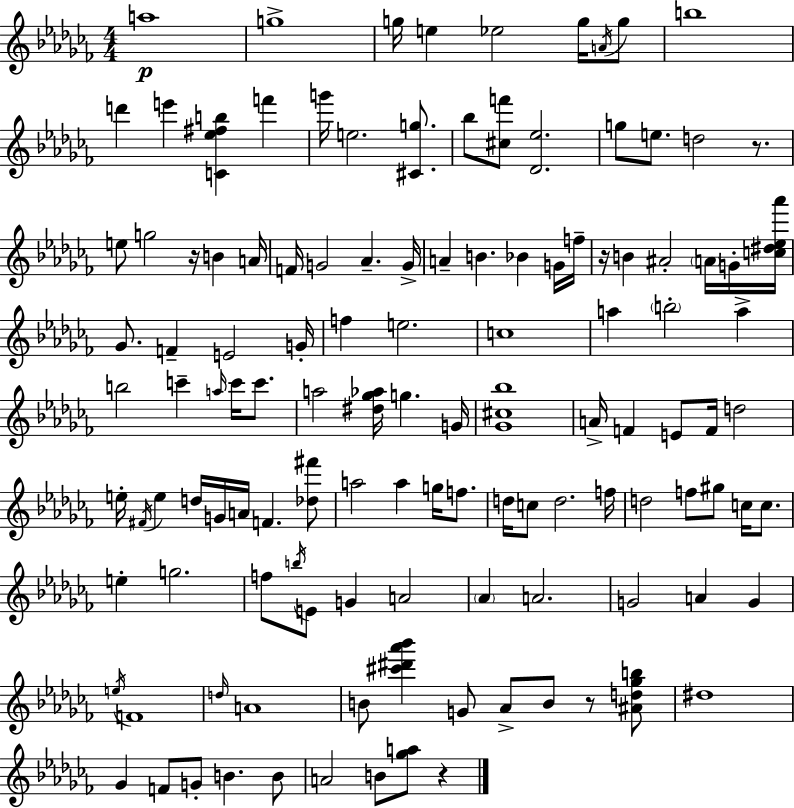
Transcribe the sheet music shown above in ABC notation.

X:1
T:
M:4/4
L:1/8
K:Abm
!p!=a8 | !accent!=g8 | =g/2 =e2 _e4 =g/2 {/=A/2} =g | =b8 |
=d'2 =e'2 [=C_e^f=b]2 =f'2 | =g'/2 =e6 [^C=g]3/2 | b [^c=f'] [De]6 | =g =e3/2 =d4 z3/2 |
=e =g4 z/2 =B2 =A/2 | =F/2 =G4 !tenuto!A3 !accent!=G/2 | !tenuto!=A2 =B3 _B2 =G/2 !tenuto!=f/2 | z/2 =B2 .^A4 =A/2 .=G/2 [=c^de_a']/2 |
G3/2 !tenuto!=F2 =E4 .=G/2 | =f2 =e6 | =c8 | =a2 .=b4 !accent!=a2 |
=b4 !tenuto!=c'2 {=a/2} =c'/2 =c'3/2 | =a4 [^dg_a]/2 =g3 =G/2 | [G^cb]8 | !accent!=A/2 =F2 =E =F/2 =d4 |
.=e/2 {/^F/2} =e2 =d/2 =G/2 =A/2 =F3 [_d^f'] | =a4 =a2 =g/2 =f3/2 | =d/2 =c =d6 =f/2 | =d4 =f ^g =c/2 =c3/2 |
.=e2 =g6 | =f {/=b/2} =E =G2 =A4 | A2 =A6 | =G4 =A2 =G2 |
{/=e/2} =F8 | {=d/2} =A8 | =B [^c'^d'a'_b']2 =G !accent!A =B z [^A=d_g=b] | ^d8 |
G2 =F .=G =B3 =B | =A4 =B [g=a] z2 |]